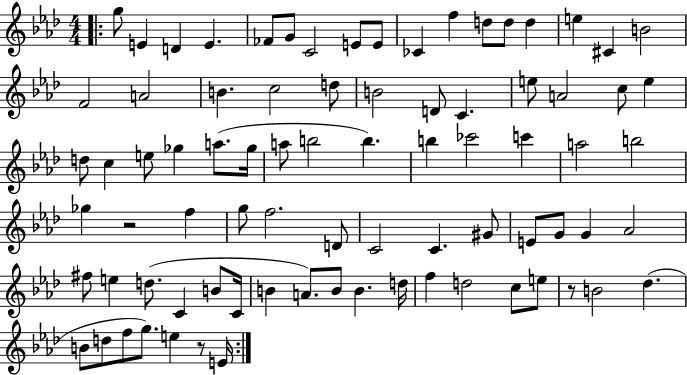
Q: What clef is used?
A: treble